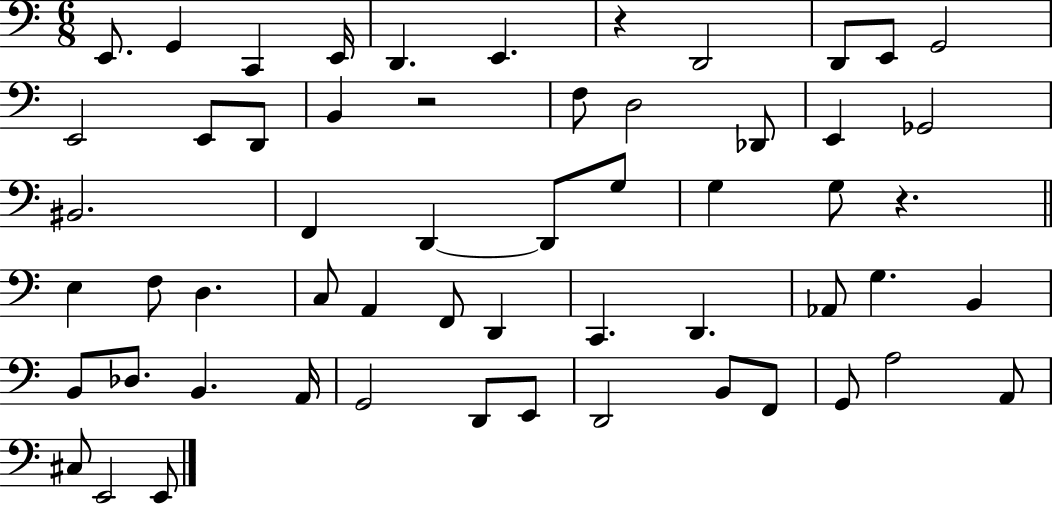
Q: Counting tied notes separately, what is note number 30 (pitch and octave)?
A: C3